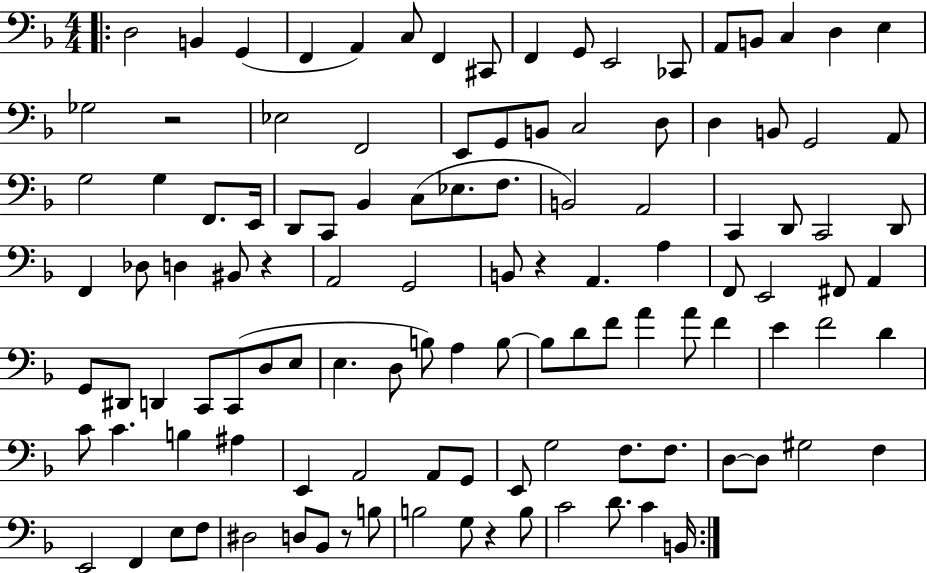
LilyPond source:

{
  \clef bass
  \numericTimeSignature
  \time 4/4
  \key f \major
  \repeat volta 2 { \bar ".|:" d2 b,4 g,4( | f,4 a,4) c8 f,4 cis,8 | f,4 g,8 e,2 ces,8 | a,8 b,8 c4 d4 e4 | \break ges2 r2 | ees2 f,2 | e,8 g,8 b,8 c2 d8 | d4 b,8 g,2 a,8 | \break g2 g4 f,8. e,16 | d,8 c,8 bes,4 c8( ees8. f8. | b,2) a,2 | c,4 d,8 c,2 d,8 | \break f,4 des8 d4 bis,8 r4 | a,2 g,2 | b,8 r4 a,4. a4 | f,8 e,2 fis,8 a,4 | \break g,8 dis,8 d,4 c,8 c,8( d8 e8 | e4. d8 b8) a4 b8~ | b8 d'8 f'8 a'4 a'8 f'4 | e'4 f'2 d'4 | \break c'8 c'4. b4 ais4 | e,4 a,2 a,8 g,8 | e,8 g2 f8. f8. | d8~ d8 gis2 f4 | \break e,2 f,4 e8 f8 | dis2 d8 bes,8 r8 b8 | b2 g8 r4 b8 | c'2 d'8. c'4 b,16 | \break }
}